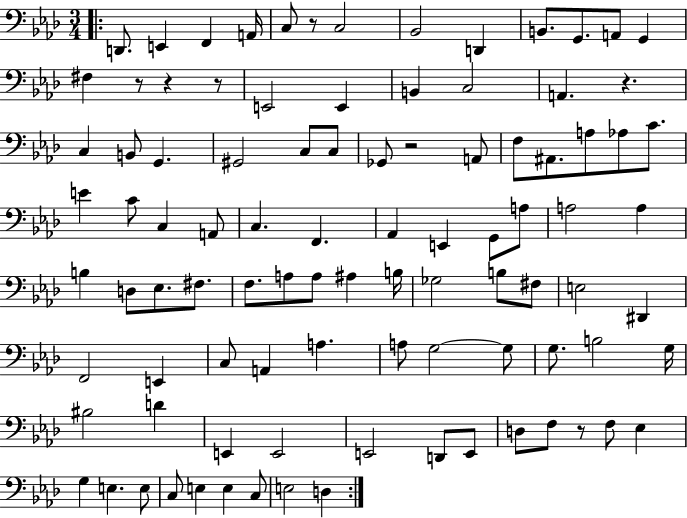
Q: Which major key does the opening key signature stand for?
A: Ab major